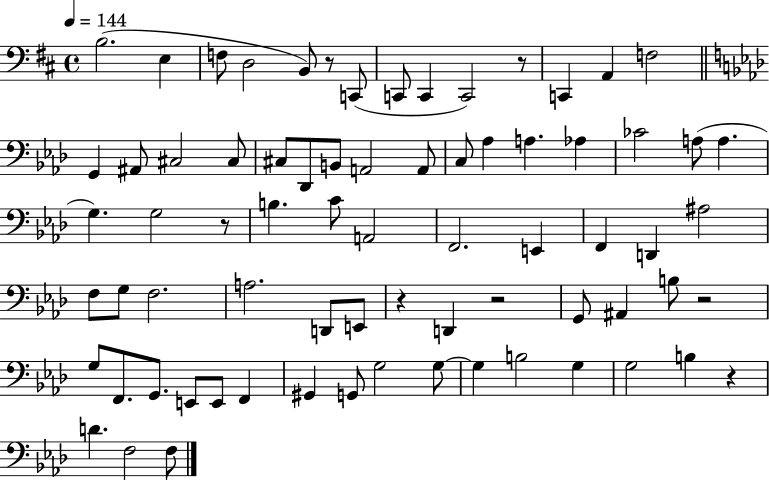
{
  \clef bass
  \time 4/4
  \defaultTimeSignature
  \key d \major
  \tempo 4 = 144
  b2.( e4 | f8 d2 b,8) r8 c,8( | c,8 c,4 c,2) r8 | c,4 a,4 f2 | \break \bar "||" \break \key f \minor g,4 ais,8 cis2 cis8 | cis8 des,8 b,8 a,2 a,8 | c8 aes4 a4. aes4 | ces'2 a8( a4. | \break g4.) g2 r8 | b4. c'8 a,2 | f,2. e,4 | f,4 d,4 ais2 | \break f8 g8 f2. | a2. d,8 e,8 | r4 d,4 r2 | g,8 ais,4 b8 r2 | \break g8 f,8. g,8. e,8 e,8 f,4 | gis,4 g,8 g2 g8~ | g4 b2 g4 | g2 b4 r4 | \break d'4. f2 f8 | \bar "|."
}